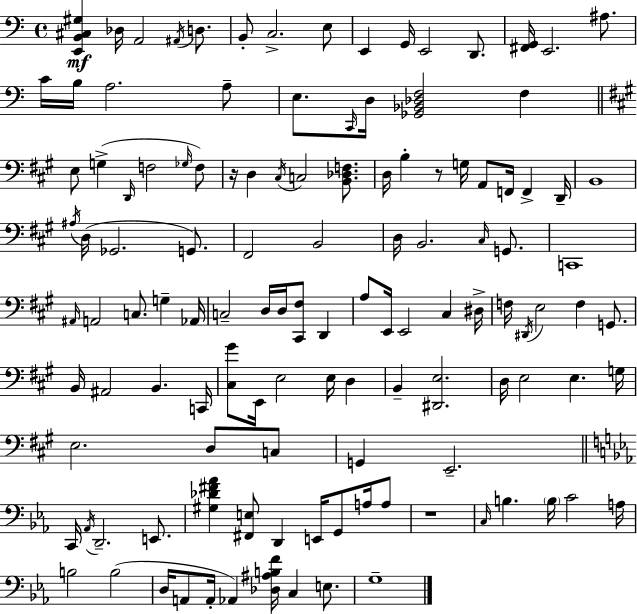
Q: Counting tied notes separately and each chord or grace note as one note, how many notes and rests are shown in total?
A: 122